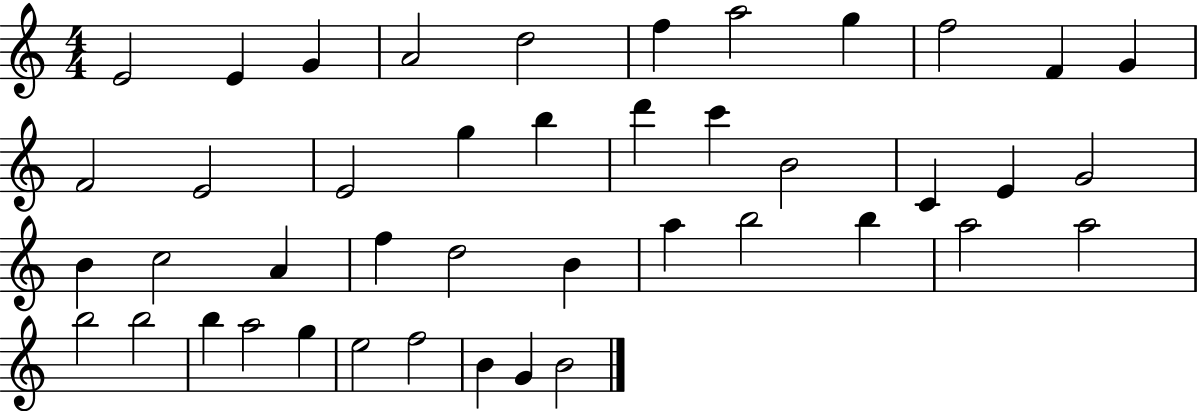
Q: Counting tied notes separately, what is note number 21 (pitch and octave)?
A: E4